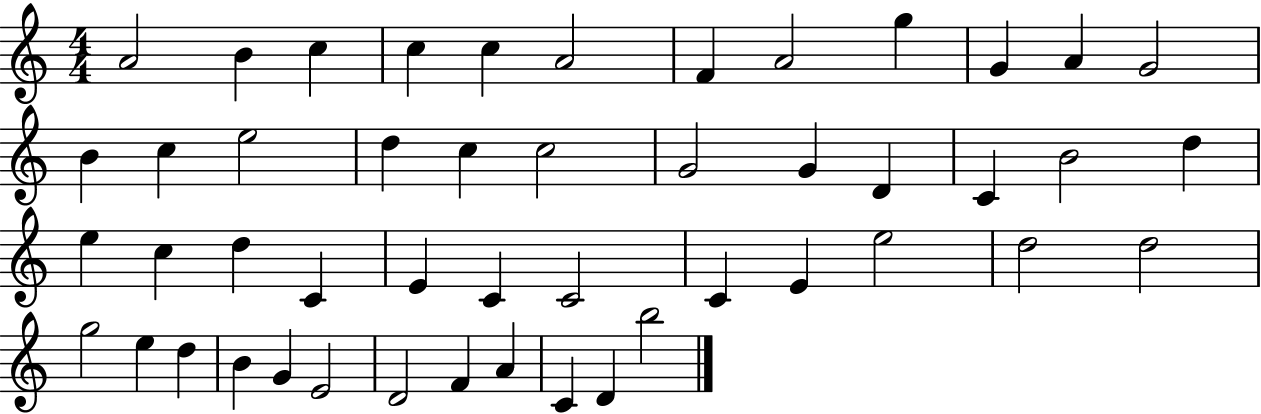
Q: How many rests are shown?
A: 0